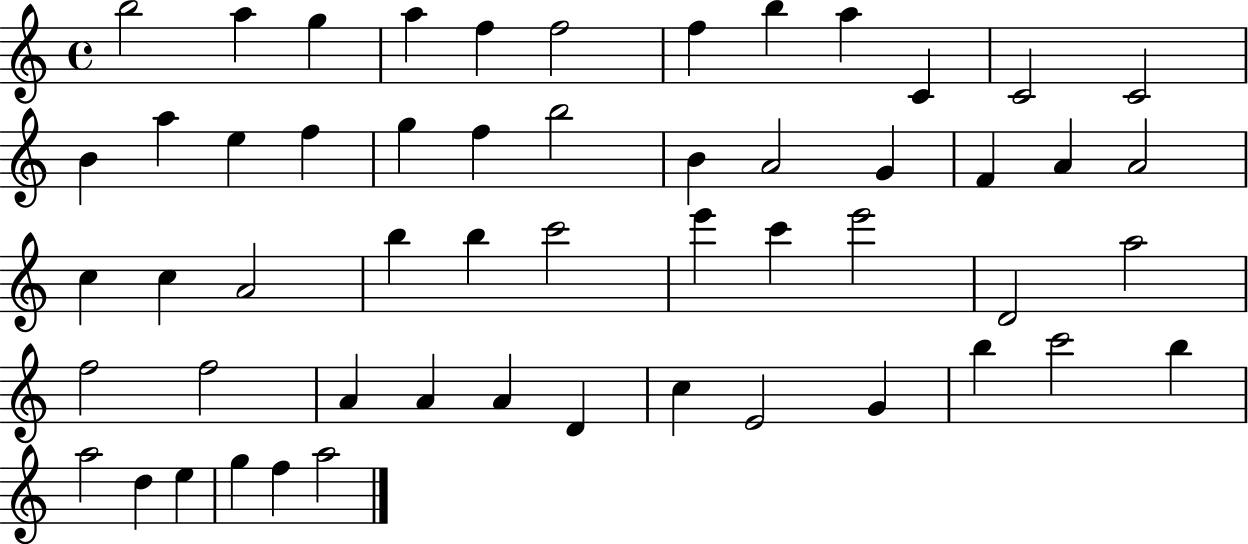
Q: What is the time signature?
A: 4/4